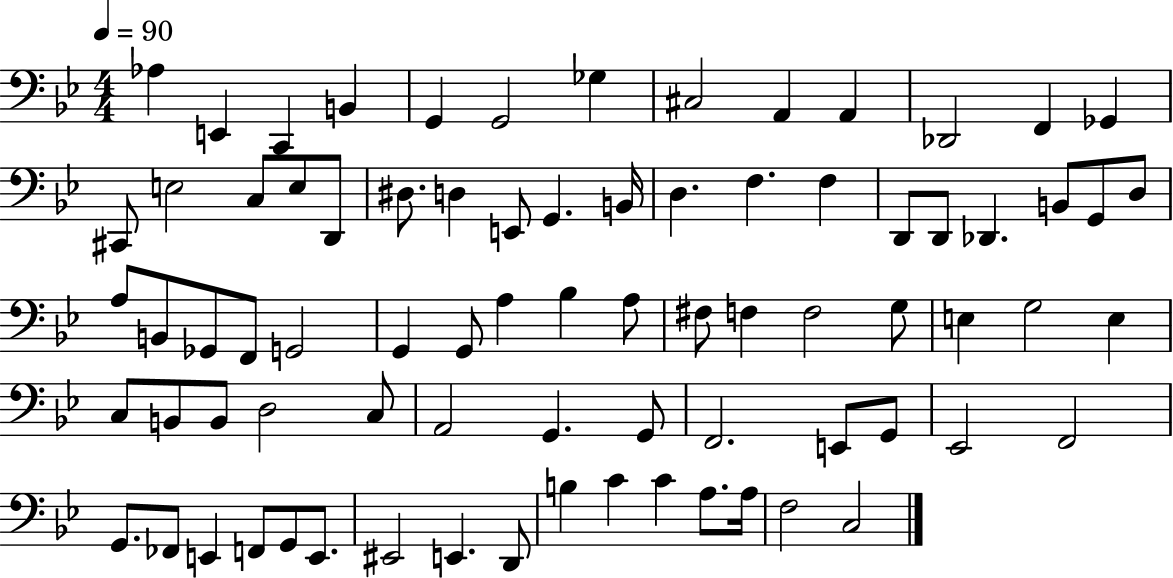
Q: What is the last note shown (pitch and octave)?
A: C3